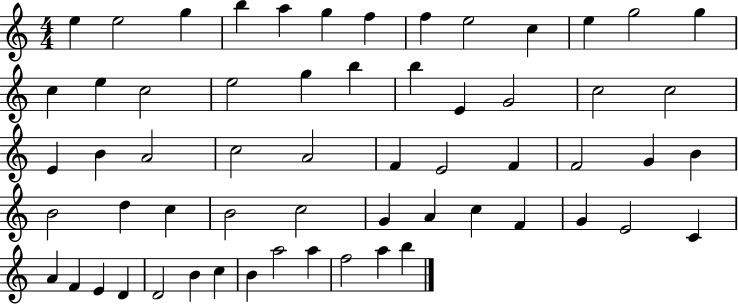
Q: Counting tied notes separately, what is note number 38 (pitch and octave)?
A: C5